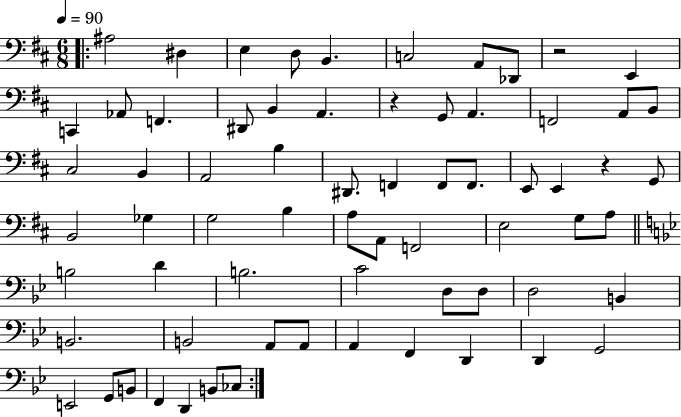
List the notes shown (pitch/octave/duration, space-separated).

A#3/h D#3/q E3/q D3/e B2/q. C3/h A2/e Db2/e R/h E2/q C2/q Ab2/e F2/q. D#2/e B2/q A2/q. R/q G2/e A2/q. F2/h A2/e B2/e C#3/h B2/q A2/h B3/q D#2/e. F2/q F2/e F2/e. E2/e E2/q R/q G2/e B2/h Gb3/q G3/h B3/q A3/e A2/e F2/h E3/h G3/e A3/e B3/h D4/q B3/h. C4/h D3/e D3/e D3/h B2/q B2/h. B2/h A2/e A2/e A2/q F2/q D2/q D2/q G2/h E2/h G2/e B2/e F2/q D2/q B2/e Cb3/e